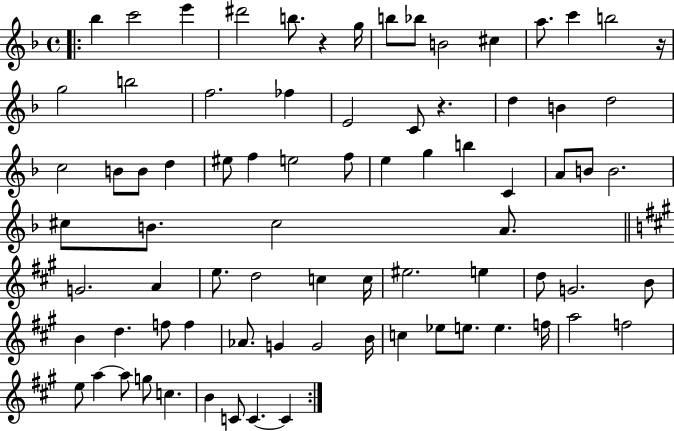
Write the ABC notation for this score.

X:1
T:
M:C
L:1/8
K:F
|: b2 c'4 e'2 | ^d'4 =b3/2 z2 g/2 | =b _b =B4 ^c2 | a3/2 c'2 =b4 z/2 |
g4 =b4 | f6 _f2 | E4 C z3 | d2 =B2 d4 |
c4 =B =B d2 | ^e f2 =e4 f | e2 g2 =b2 C2 | A =B =B6 |
^c =B3/2 ^c4 A3/2 ||
K:A
=G6 A2 | e3/2 d4 =c2 =c/2 | ^e6 =e2 | d =G6 B |
B2 d3 =f =f2 | _A3/2 =G2 =G4 B/2 | =c2 _e =e3/2 =e3 =f/2 | a4 =f4 |
e a2- a =g =c3 | B2 =C =C3- =C2 :|